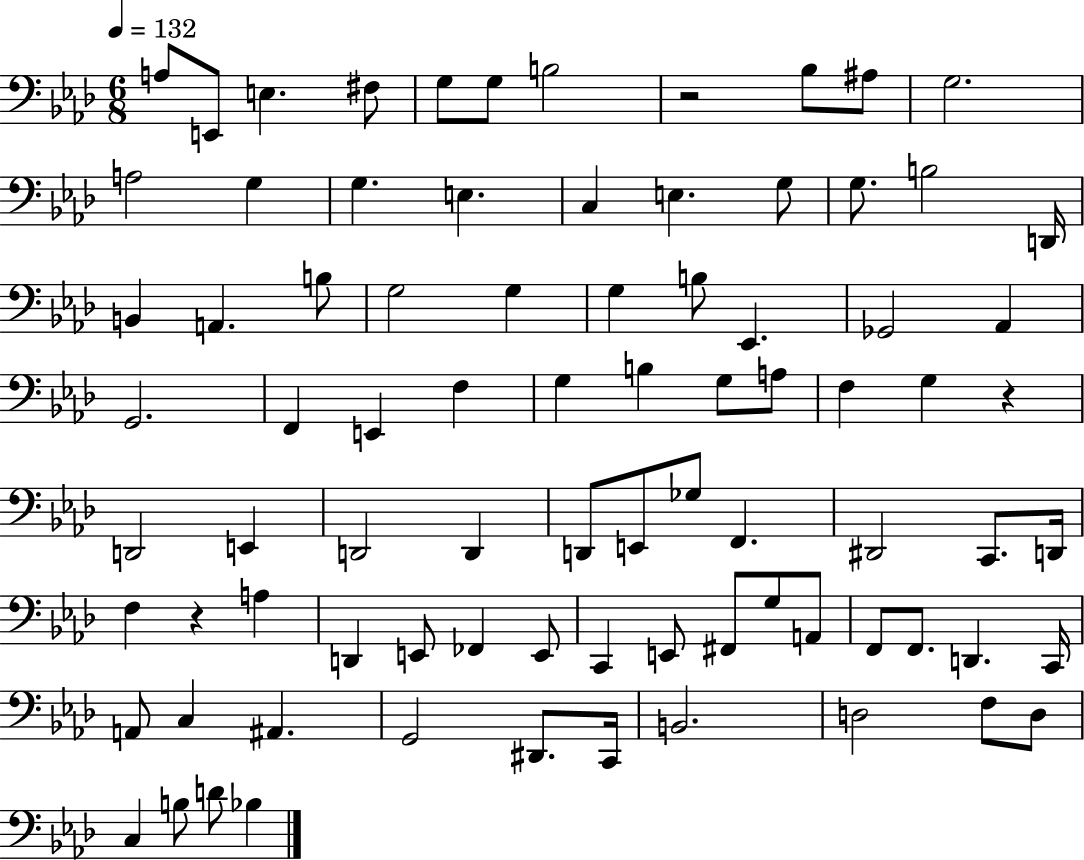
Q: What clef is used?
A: bass